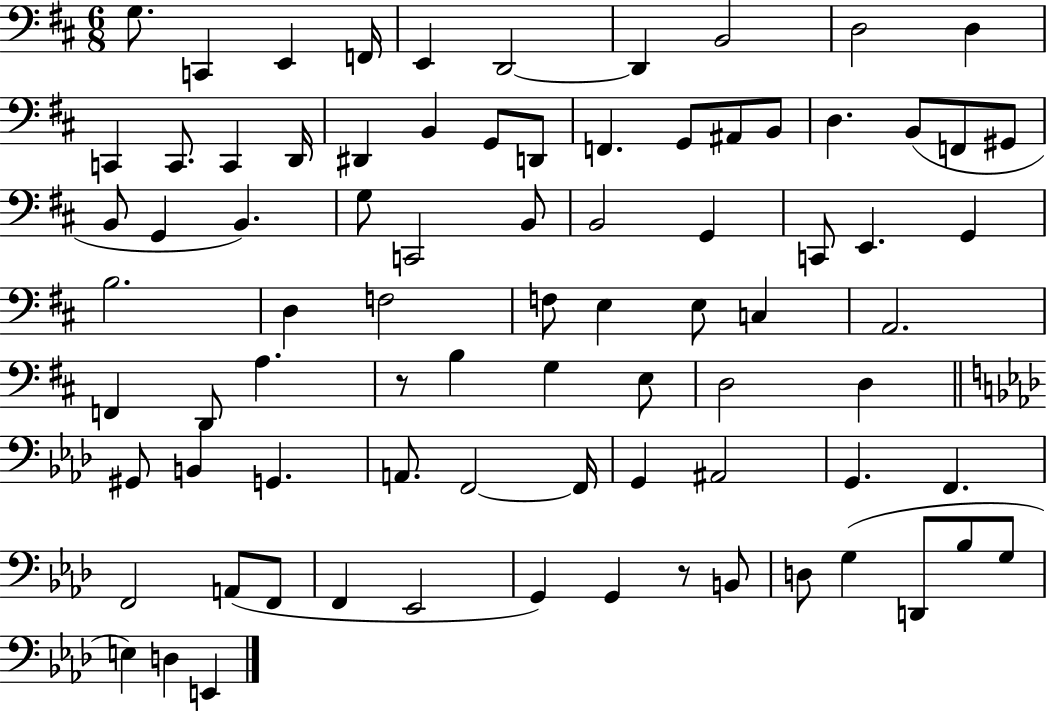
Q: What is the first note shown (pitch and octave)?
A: G3